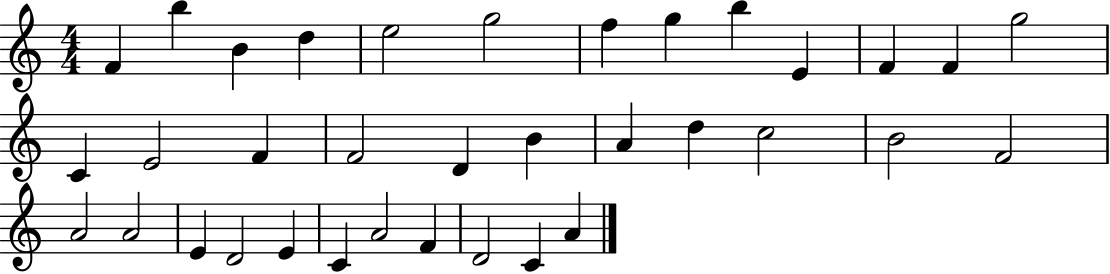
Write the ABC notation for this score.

X:1
T:
M:4/4
L:1/8
K:C
F2 b2 B2 d2 | e4 g4 | f2 g2 b2 E2 | F2 F2 g4 |
C2 E4 F2 | F4 D2 B2 | A2 d2 c4 | B4 F4 |
A4 A4 | E2 D4 E2 | C2 A4 F2 | D4 C2 A2 |]